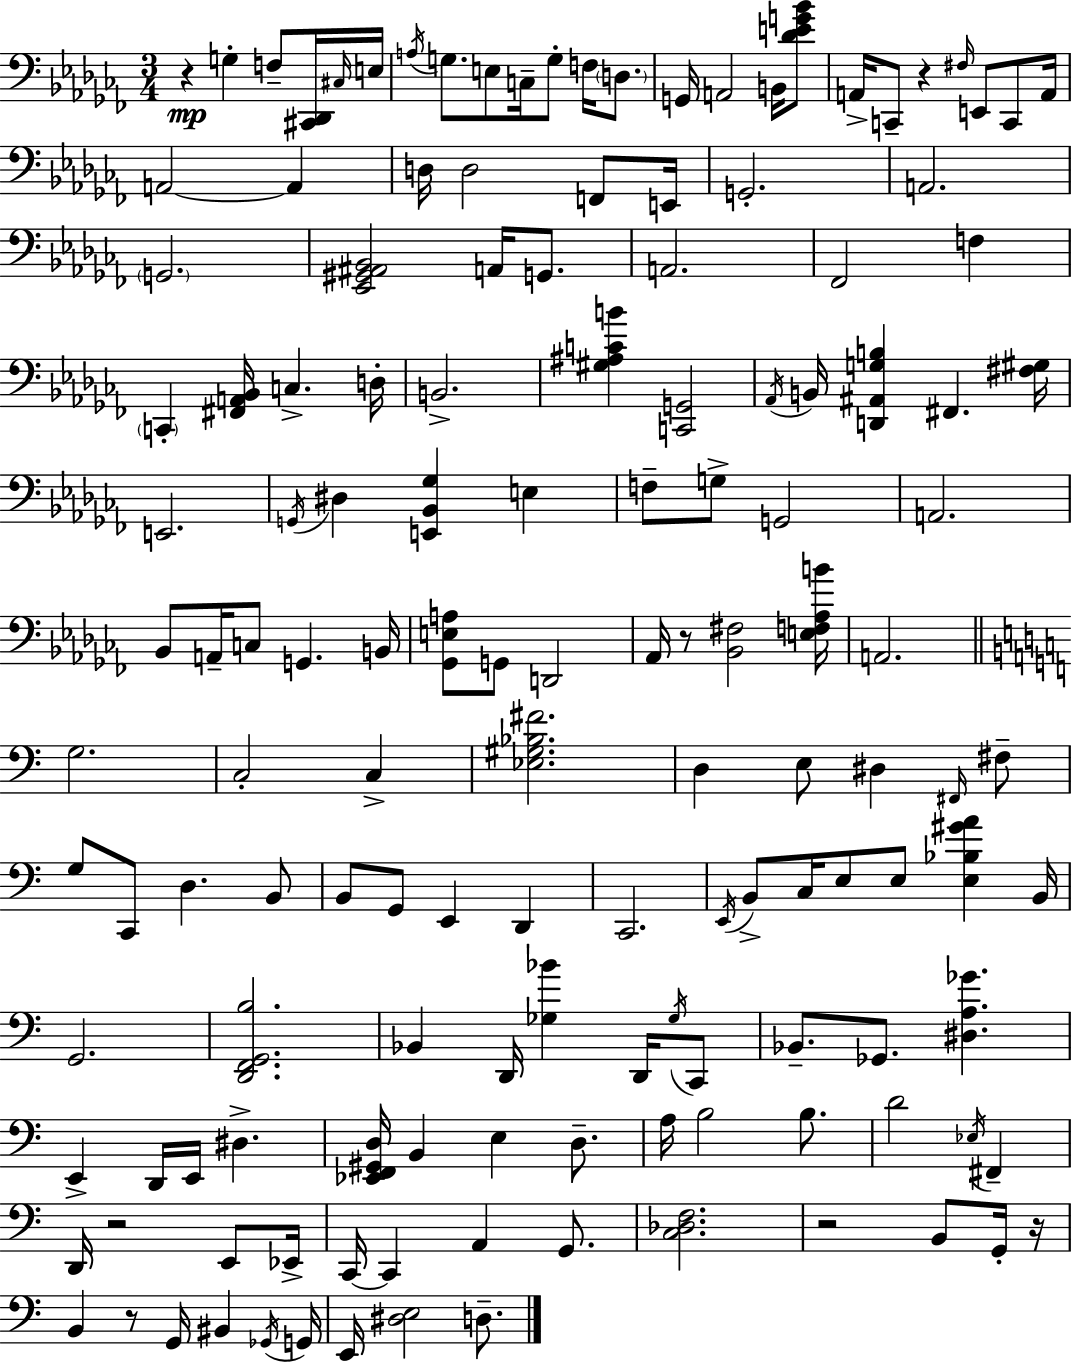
R/q G3/q F3/e [C#2,Db2]/s {C#3/s} E3/s {A3/s} G3/e. E3/e C3/s G3/e F3/s D3/e. G2/s A2/h B2/s [Db4,E4,G4,Bb4]/e A2/s C2/e R/q {F#3/s} E2/e C2/e A2/s A2/h A2/q D3/s D3/h F2/e E2/s G2/h. A2/h. G2/h. [Eb2,G#2,A#2,Bb2]/h A2/s G2/e. A2/h. Fb2/h F3/q C2/q [F#2,A2,Bb2]/s C3/q. D3/s B2/h. [G#3,A#3,C4,B4]/q [C2,G2]/h {Ab2/s} B2/s [D2,A#2,G3,B3]/q F#2/q. [F#3,G#3]/s E2/h. {G2/s} D#3/q [E2,Bb2,Gb3]/q E3/q F3/e G3/e G2/h A2/h. Bb2/e A2/s C3/e G2/q. B2/s [Gb2,E3,A3]/e G2/e D2/h Ab2/s R/e [Bb2,F#3]/h [E3,F3,Ab3,B4]/s A2/h. G3/h. C3/h C3/q [Eb3,G#3,Bb3,F#4]/h. D3/q E3/e D#3/q {F#2/s} F#3/e G3/e C2/e D3/q. B2/e B2/e G2/e E2/q D2/q C2/h. {E2/s} B2/e C3/s E3/e E3/e [E3,Bb3,G#4,A4]/q B2/s G2/h. [D2,F2,G2,B3]/h. Bb2/q D2/s [Gb3,Bb4]/q D2/s {Gb3/s} C2/e Bb2/e. Gb2/e. [D#3,A3,Gb4]/q. E2/q D2/s E2/s D#3/q. [Eb2,F2,G#2,D3]/s B2/q E3/q D3/e. A3/s B3/h B3/e. D4/h {Eb3/s} F#2/q D2/s R/h E2/e Eb2/s C2/s C2/q A2/q G2/e. [C3,Db3,F3]/h. R/h B2/e G2/s R/s B2/q R/e G2/s B#2/q {Gb2/s} G2/s E2/s [D#3,E3]/h D3/e.